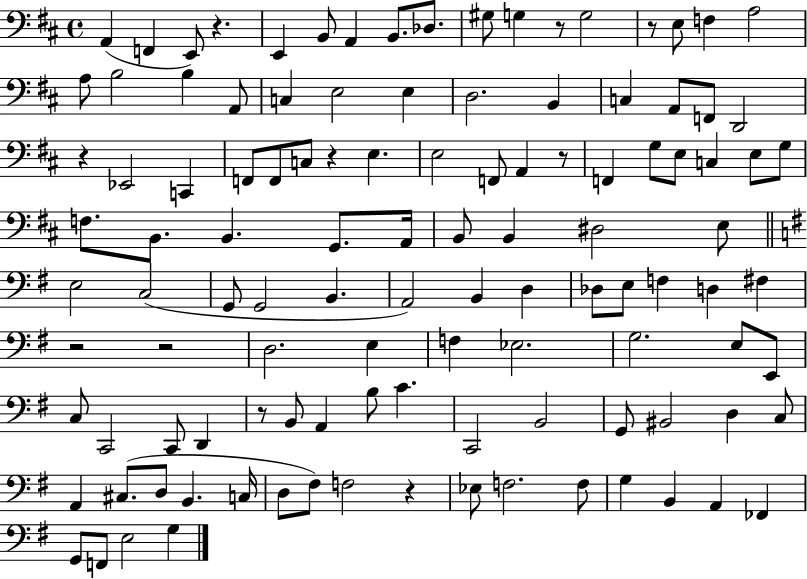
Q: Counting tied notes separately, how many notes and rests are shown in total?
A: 114